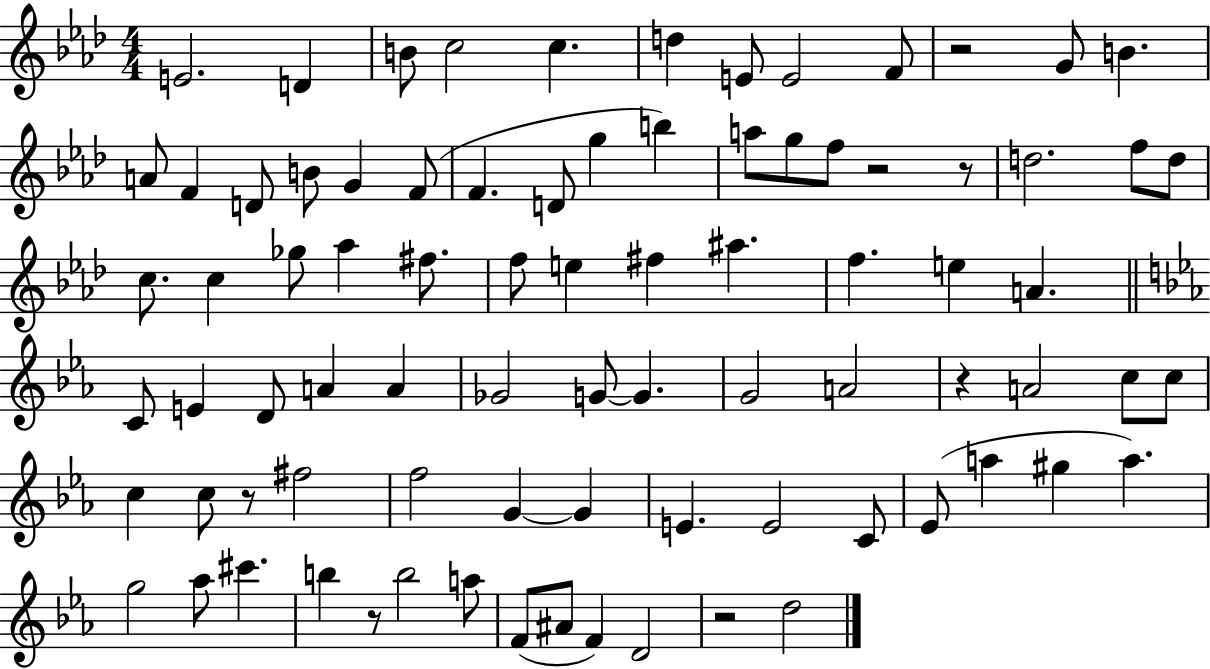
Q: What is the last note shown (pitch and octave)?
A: D5